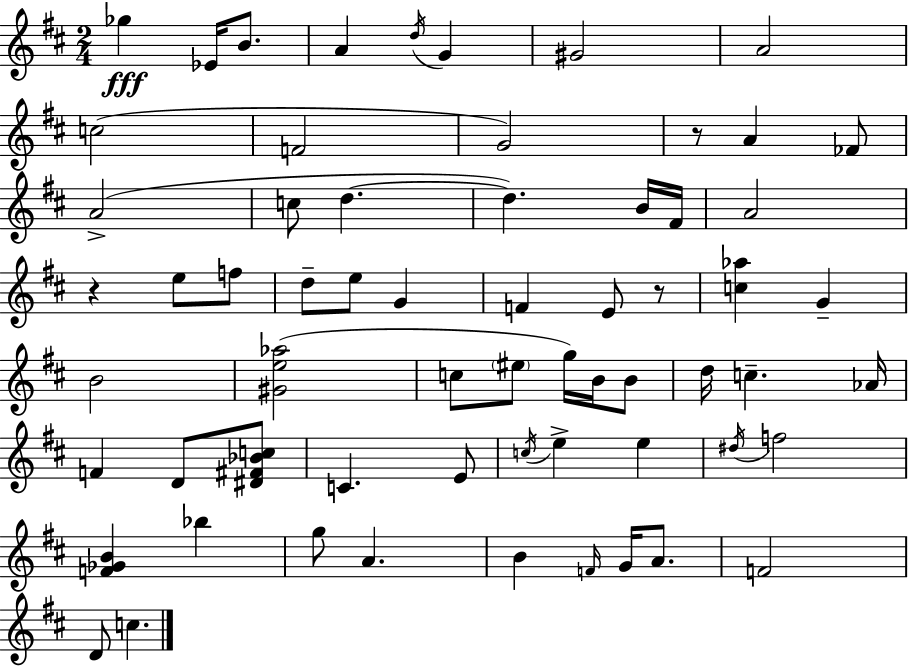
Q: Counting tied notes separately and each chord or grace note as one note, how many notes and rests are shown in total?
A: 63